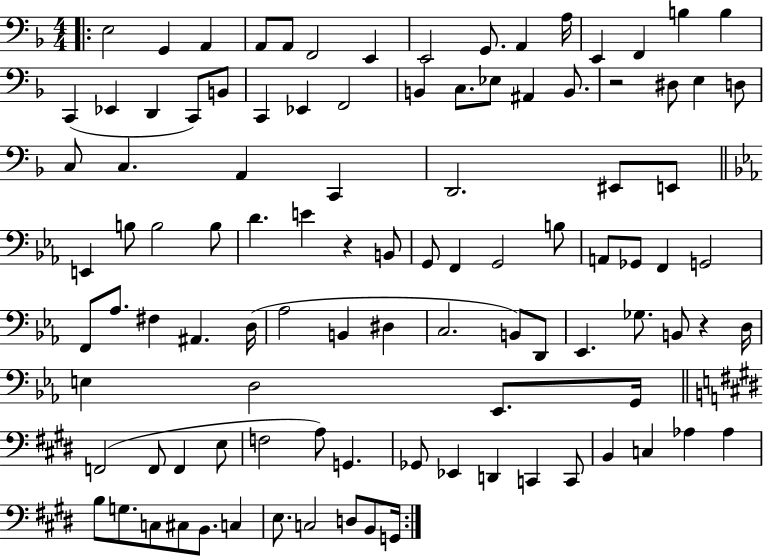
X:1
T:
M:4/4
L:1/8
K:F clef=bass
|: E,4 G,,2 A,,2 | A,, A,, F,,4 E,,2 | E,,4 G,,3/2 A,,2 A,/2 | E,,2 F,,2 =B,2 =B,2 |
(C,,2 _E,,2 D,,2 C,,) =B,, | C,,2 _E,,2 F,,4 | =B,,2 C,3/2 _E, ^A,,2 =B,,3/2 | z4 ^D, E,2 =D, |
C, C,3 A,,2 C,,2 | D,,6 ^E,, =E,, ||
K:Eb clef=bass
=E,,2 =B, =B,4 =B, | D3 =E2 z2 =B,, | G,, F,,2 G,,4 =B, | =A,, _G,, F,,2 =G,,4 |
F,, A,3/2 ^F,2 ^A,,3 (D,/2 | A,4 =B,,2 ^D,2 | C,6 =B,,) D,, | E,,3 _G,3/2 =B,, z2 D,/2 |
=E,2 D,4 _E,,3/2 G,,/2 ||
K:E clef=bass
(=F,,4 =F,, =F,,2 E, | =F,4 A,) =G,,3 | _G,, _E,,2 =D,,2 =C,,2 =C,, | B,,2 =C,2 _A,2 _A,2 |
B, =G,3/2 =C, ^C, B,,3/2 =C,2 | E,3/2 =C,4 =D, B,, =G,,/2 :|